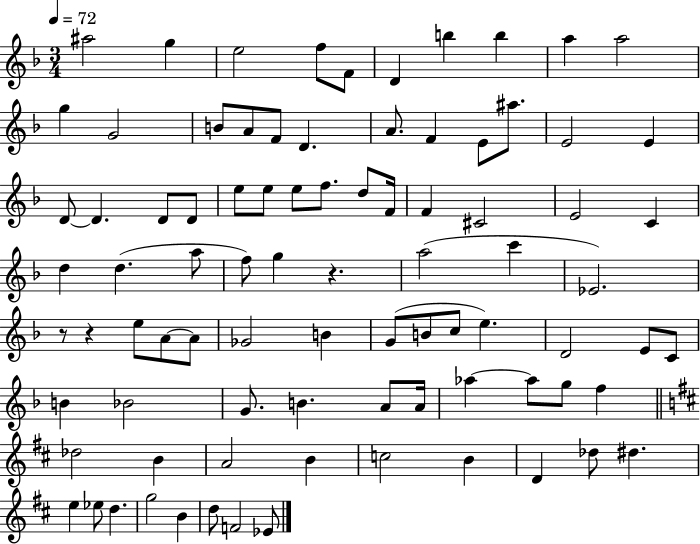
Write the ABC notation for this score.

X:1
T:
M:3/4
L:1/8
Q:1/4=72
K:F
^a4 g2 | e4 f F | D2 =b2 =b2 | a2 a4 |
g2 G4 | =B A F D3 | A3/2 F2 E ^a3/2 | E4 E2 |
D- D3 D D | e e e f3/2 d F/2 | F2 ^C4 | E4 C2 |
d2 (d3 a | f) g2 z3 | (a4 c'2 | _E6) |
z z2 e A- A | _G4 =B2 | (G =B c e3) | D4 E C |
=B2 _B4 | G3/2 =B3 A A/2 | _a2- _a g f2 ||
K:D
_d4 B2 | A4 B2 | =c4 B2 | D2 _d ^d3 |
e2 _e d3 | g4 B2 | d =F4 _E |]